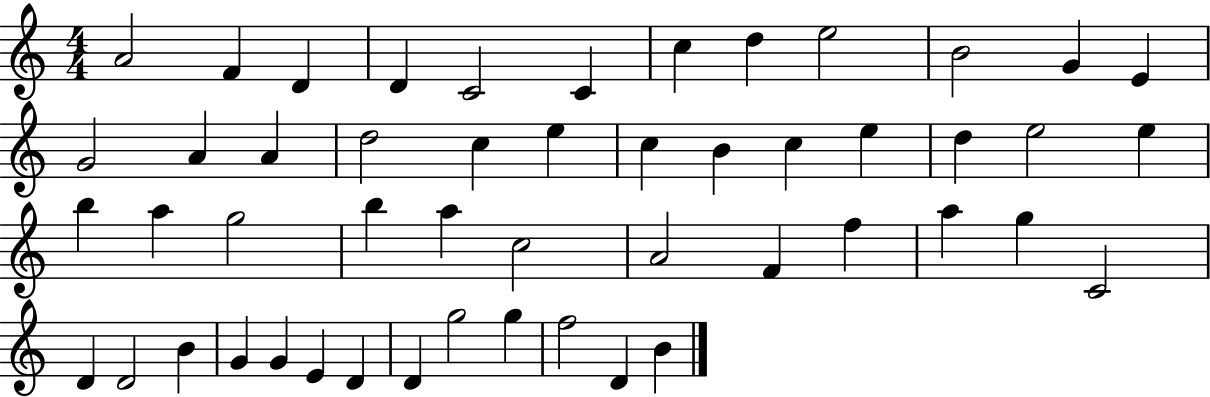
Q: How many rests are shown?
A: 0